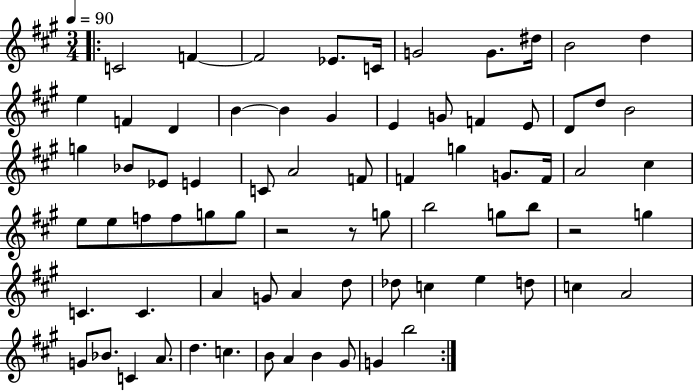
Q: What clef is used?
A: treble